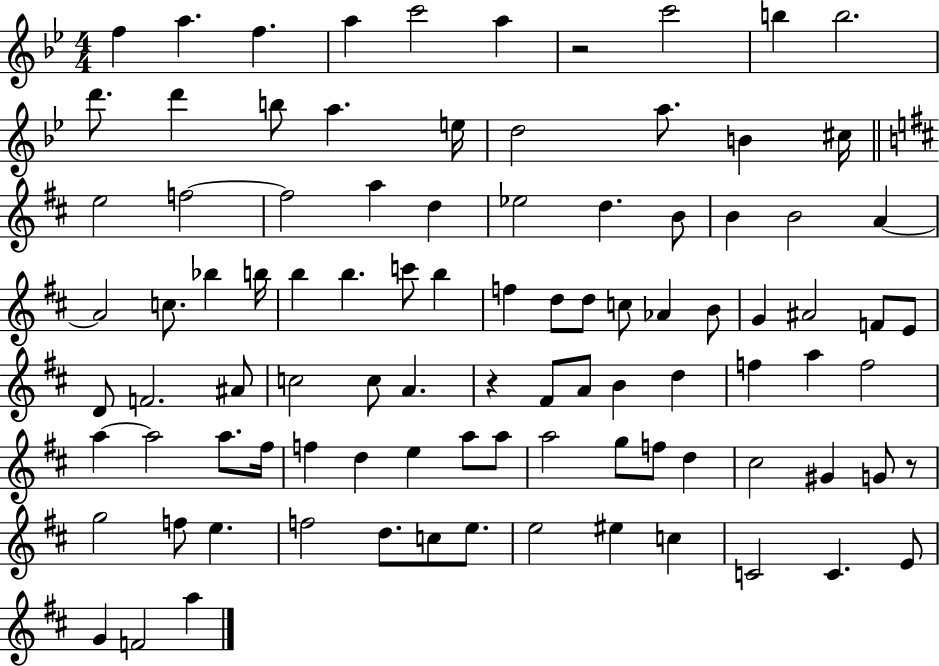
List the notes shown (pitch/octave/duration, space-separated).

F5/q A5/q. F5/q. A5/q C6/h A5/q R/h C6/h B5/q B5/h. D6/e. D6/q B5/e A5/q. E5/s D5/h A5/e. B4/q C#5/s E5/h F5/h F5/h A5/q D5/q Eb5/h D5/q. B4/e B4/q B4/h A4/q A4/h C5/e. Bb5/q B5/s B5/q B5/q. C6/e B5/q F5/q D5/e D5/e C5/e Ab4/q B4/e G4/q A#4/h F4/e E4/e D4/e F4/h. A#4/e C5/h C5/e A4/q. R/q F#4/e A4/e B4/q D5/q F5/q A5/q F5/h A5/q A5/h A5/e. F#5/s F5/q D5/q E5/q A5/e A5/e A5/h G5/e F5/e D5/q C#5/h G#4/q G4/e R/e G5/h F5/e E5/q. F5/h D5/e. C5/e E5/e. E5/h E#5/q C5/q C4/h C4/q. E4/e G4/q F4/h A5/q